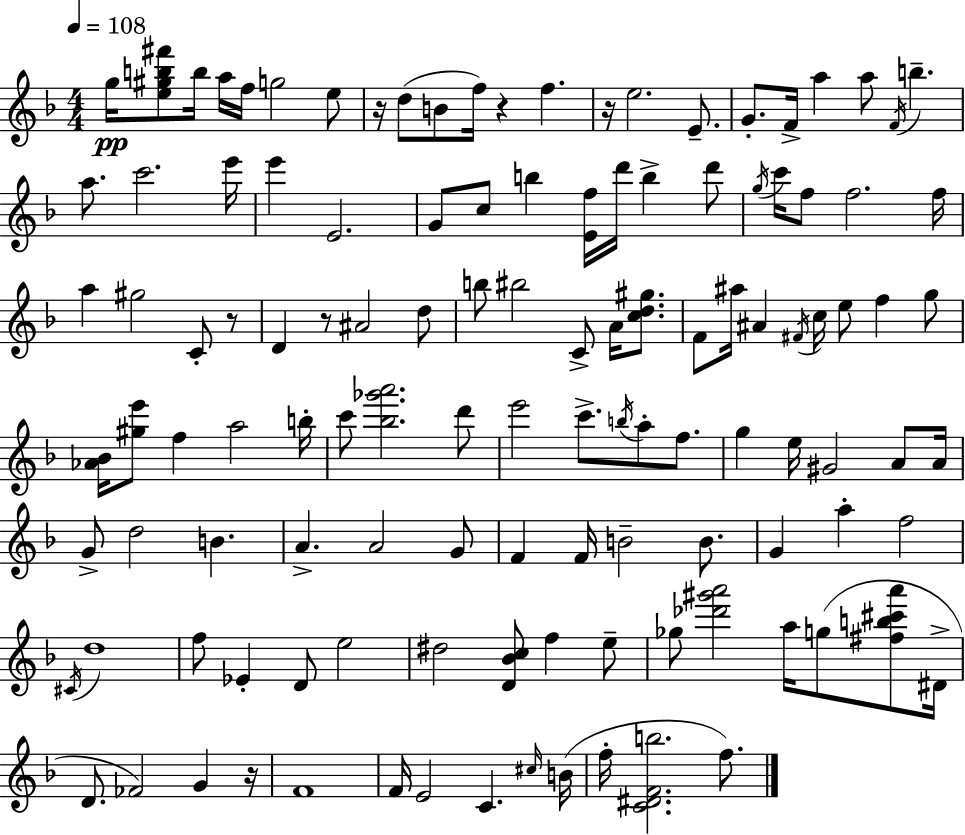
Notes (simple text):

G5/s [E5,G#5,B5,F#6]/e B5/s A5/s F5/s G5/h E5/e R/s D5/e B4/e F5/s R/q F5/q. R/s E5/h. E4/e. G4/e. F4/s A5/q A5/e {F4/s} B5/q. A5/e. C6/h. E6/s E6/q E4/h. G4/e C5/e B5/q [E4,F5]/s D6/s B5/q D6/e {G5/s} C6/s F5/e F5/h. F5/s A5/q G#5/h C4/e R/e D4/q R/e A#4/h D5/e B5/e B#5/h C4/e A4/s [C5,D5,G#5]/e. F4/e A#5/s A#4/q {F#4/s} C5/s E5/e F5/q G5/e [Ab4,Bb4]/s [G#5,E6]/e F5/q A5/h B5/s C6/e [Bb5,Gb6,A6]/h. D6/e E6/h C6/e. {B5/s} A5/e F5/e. G5/q E5/s G#4/h A4/e A4/s G4/e D5/h B4/q. A4/q. A4/h G4/e F4/q F4/s B4/h B4/e. G4/q A5/q F5/h {C#4/s} D5/w F5/e Eb4/q D4/e E5/h D#5/h [D4,Bb4,C5]/e F5/q E5/e Gb5/e [Db6,G#6,A6]/h A5/s G5/e [F#5,B5,C#6,A6]/e D#4/s D4/e. Fb4/h G4/q R/s F4/w F4/s E4/h C4/q. {C#5/s} B4/s F5/s [C4,D#4,F4,B5]/h. F5/e.